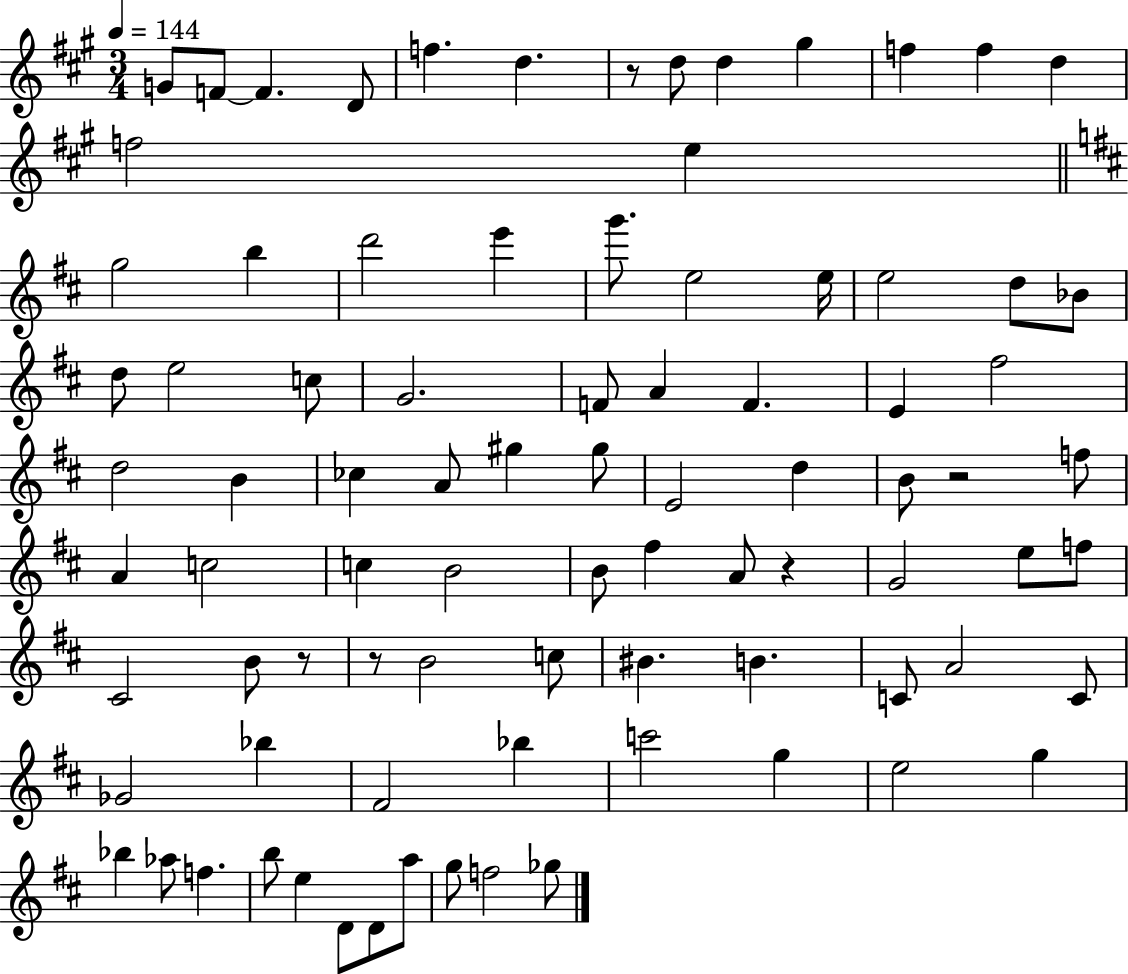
X:1
T:
M:3/4
L:1/8
Q:1/4=144
K:A
=G =F- =F3 D | =f3 d3 | z d d2 g2 | =f2 =f2 d2 |
=f4 e2 ||
K:D
g4 b2 | d'4 e'2 | g'3/2 e4 e/2 | e4 d _B |
d e4 =c | G6 | =F A2 =F3 | E2 f4 |
d4 B2 | _c2 A ^g2 ^g | E4 d2 | B z4 =f |
A2 =c4 | =c2 B4 | B f2 A z2 | G4 e =f |
C4 B z | z B4 =c | ^B3 =B3 | =C A4 =C |
_G4 _b2 | F4 _b2 | =c'4 g2 | e4 g2 |
_b2 _a =f3 | b e2 D D a | g =f4 _g |]